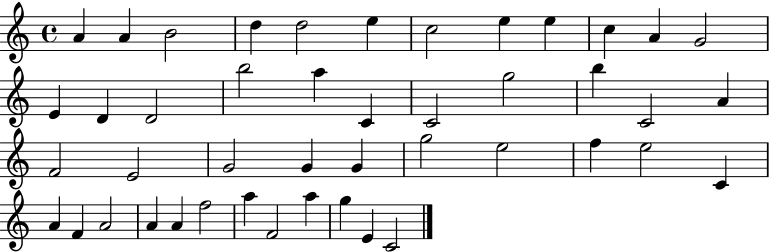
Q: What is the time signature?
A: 4/4